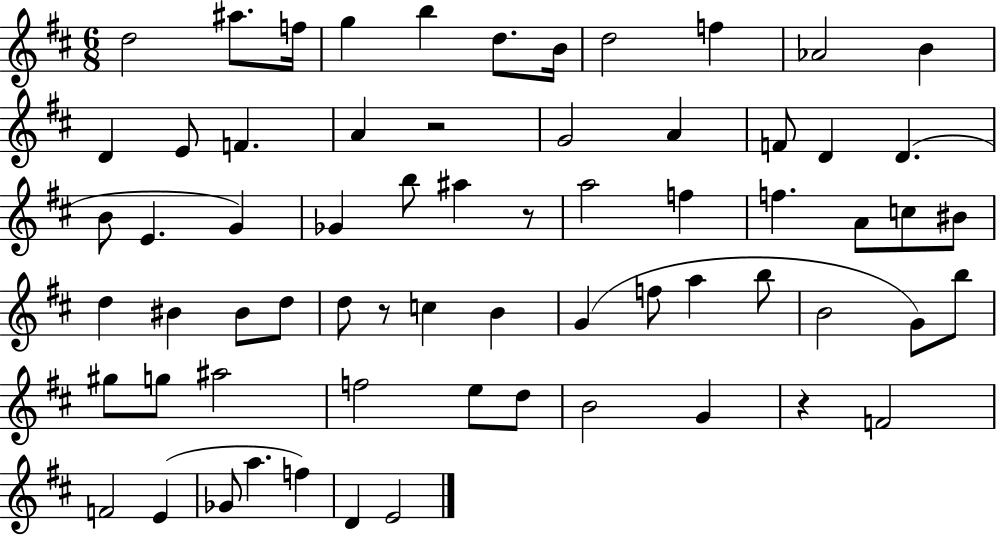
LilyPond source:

{
  \clef treble
  \numericTimeSignature
  \time 6/8
  \key d \major
  d''2 ais''8. f''16 | g''4 b''4 d''8. b'16 | d''2 f''4 | aes'2 b'4 | \break d'4 e'8 f'4. | a'4 r2 | g'2 a'4 | f'8 d'4 d'4.( | \break b'8 e'4. g'4) | ges'4 b''8 ais''4 r8 | a''2 f''4 | f''4. a'8 c''8 bis'8 | \break d''4 bis'4 bis'8 d''8 | d''8 r8 c''4 b'4 | g'4( f''8 a''4 b''8 | b'2 g'8) b''8 | \break gis''8 g''8 ais''2 | f''2 e''8 d''8 | b'2 g'4 | r4 f'2 | \break f'2 e'4( | ges'8 a''4. f''4) | d'4 e'2 | \bar "|."
}